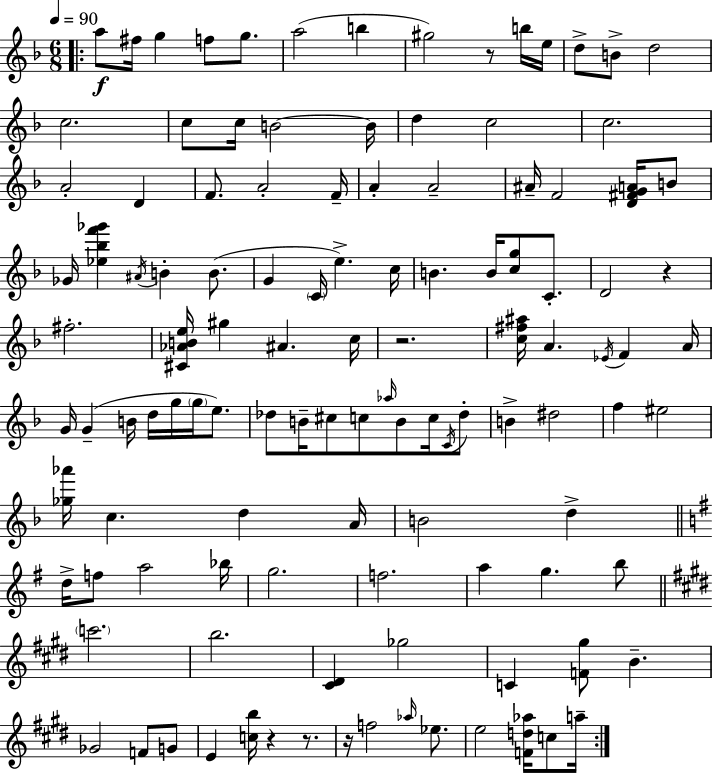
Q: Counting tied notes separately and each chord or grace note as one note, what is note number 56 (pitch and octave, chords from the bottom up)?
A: A4